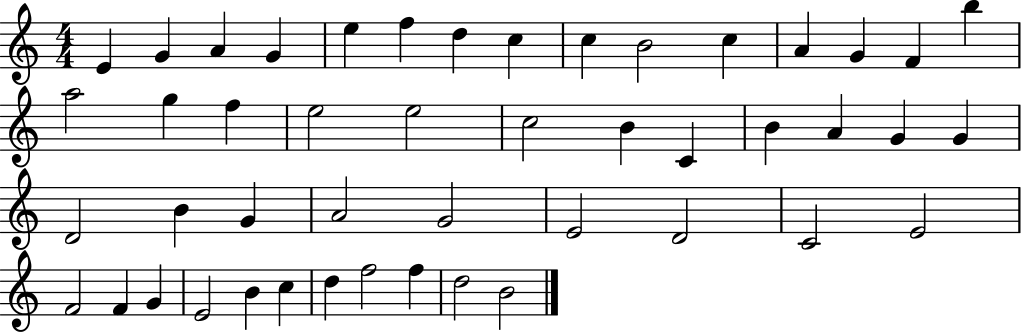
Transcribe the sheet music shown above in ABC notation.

X:1
T:
M:4/4
L:1/8
K:C
E2 G2 A2 G2 | e2 f2 d2 c2 | c2 B4 c2 | A2 G2 F2 b2 |
a4 g2 f2 | e4 e4 | c4 B2 C2 | B2 A2 G2 G2 |
D4 B2 G2 | A4 G4 | E4 D4 | C4 E4 |
F4 F2 G2 | E4 B2 c2 | d2 f4 f2 | d4 B4 |]